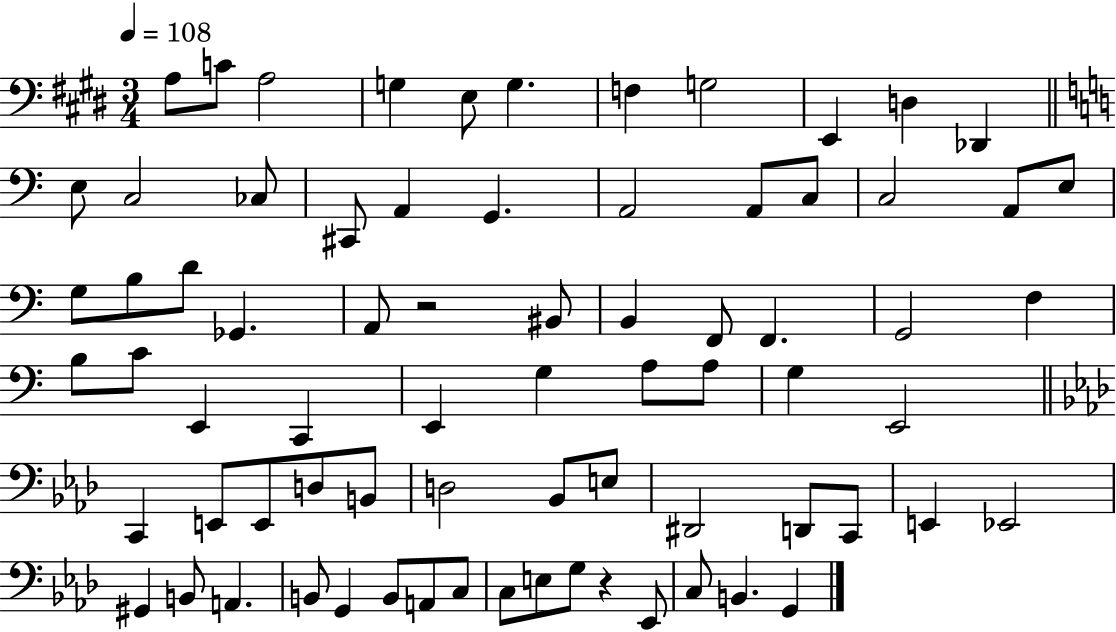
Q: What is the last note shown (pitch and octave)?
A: G2